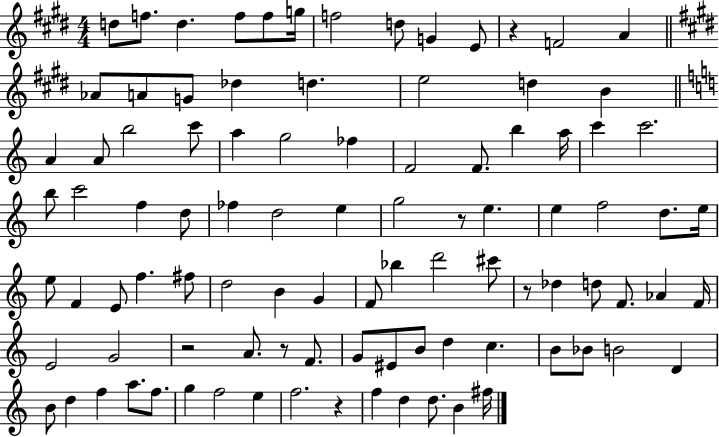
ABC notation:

X:1
T:
M:4/4
L:1/8
K:E
=d =f3/2 =d3 =f =f =g/2 | =f4 =d =G2 E | z2 =F4 A2 ||
K:E
_A =A =G _d2 =d3 | e4 =d2 B2 ||
K:C
A2 A b4 c' | a2 g4 _f2 | F4 F3/2 b2 a/2 | c'2 c'6 |
b c'4 f2 d | _f2 d4 e2 | g4 z e3 | e2 f4 d3/2 e/2 |
e F2 E f3 ^f | d4 B2 G2 | F _b2 d'4 ^c' | z _d2 =d F3/2 _A2 F/2 |
E4 G4 | z4 A3/2 z F3/2 | G ^E B d2 c3 | B _B =B4 D2 |
B d2 f2 a3/2 f3/2 | g2 f4 e2 | f6 z2 | f2 d2 d3/2 B2 ^f/2 |]